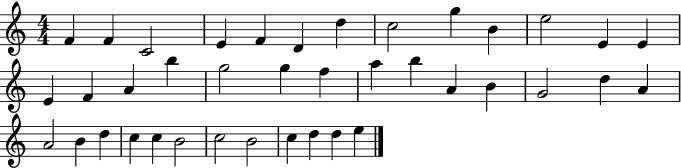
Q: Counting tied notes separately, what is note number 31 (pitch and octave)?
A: C5